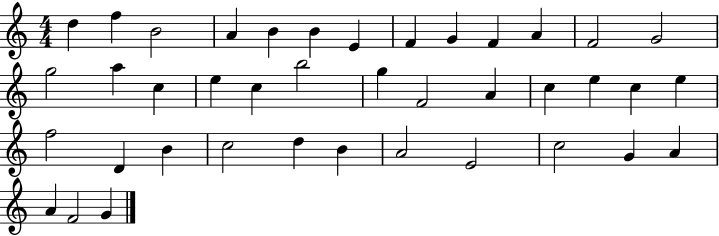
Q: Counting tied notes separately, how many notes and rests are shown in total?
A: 40